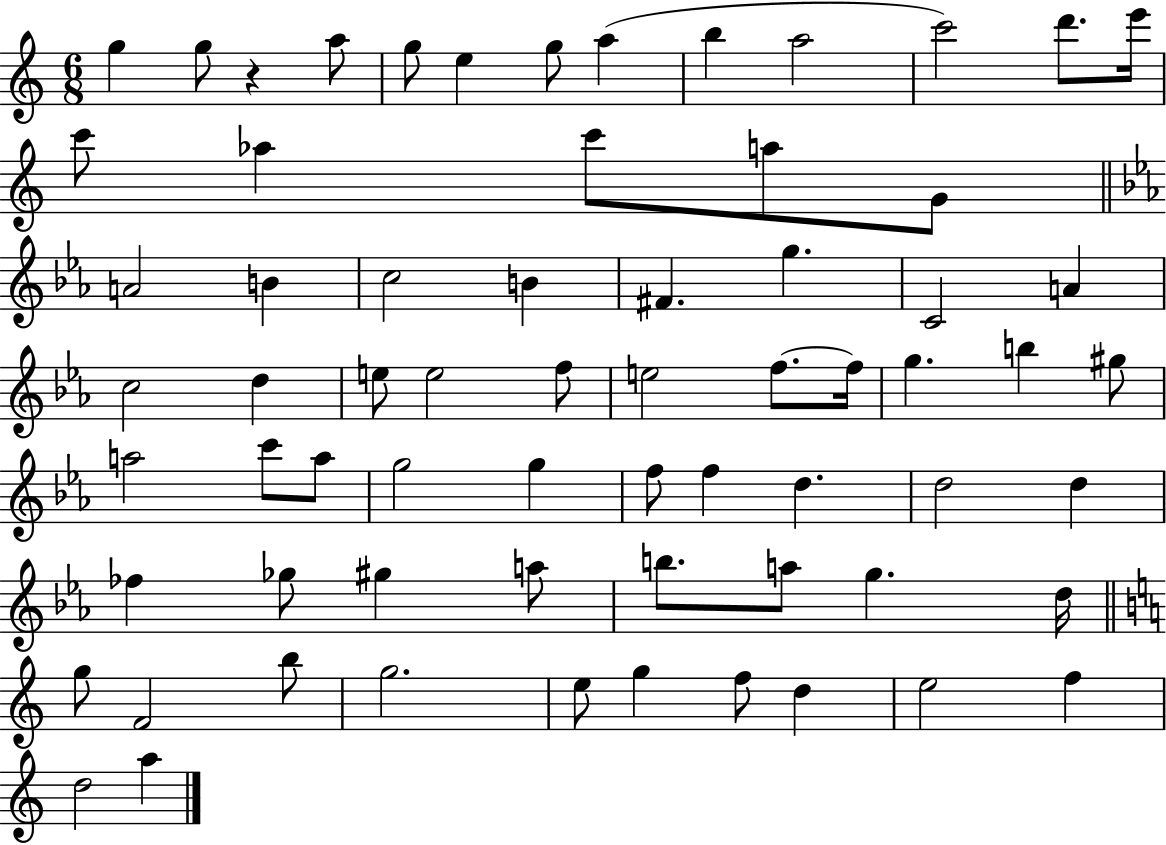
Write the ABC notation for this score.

X:1
T:
M:6/8
L:1/8
K:C
g2 g z2 a | g e2 g (a2 | b2 a4 | c'4) d'3/2 e'/2 |
c' _a2 c' =a G ||
K:Eb
=A4 =B2 | c4 =B2 | ^F3 g3 | C4 =A2 |
c4 d2 | =e =e4 f | =e4 f3/2- f/2 | g3 =b2 ^g |
=a4 c' =a | g4 g2 | f f2 d3 | d4 d2 |
_f2 _g ^g2 =a | =b3/2 =a g3 d/2 ||
K:C
g F4 b | g6 | e g2 f d2 | e4 f2 |
d4 a2 |]